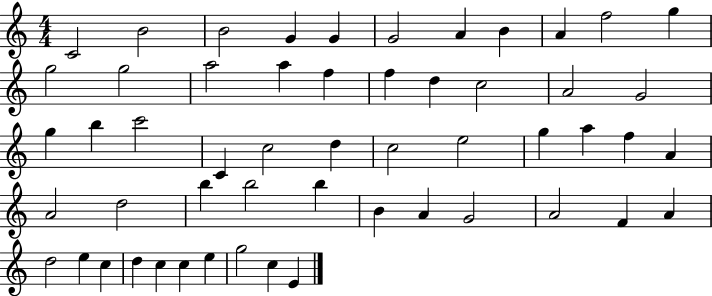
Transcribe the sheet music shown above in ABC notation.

X:1
T:
M:4/4
L:1/8
K:C
C4 B4 | B4 G2 G2 | G4 A2 B2 | A2 f4 g2 |
g4 g4 | a4 a2 f2 | f2 d2 c4 | A4 G4 |
g2 b2 c'4 | C2 c4 d2 | c4 e4 | g2 a2 f2 A2 |
A4 d4 | b2 b4 b2 | B2 A2 G4 | A4 F2 A2 |
d4 e2 c2 | d2 c2 c2 e2 | g4 c2 E2 |]